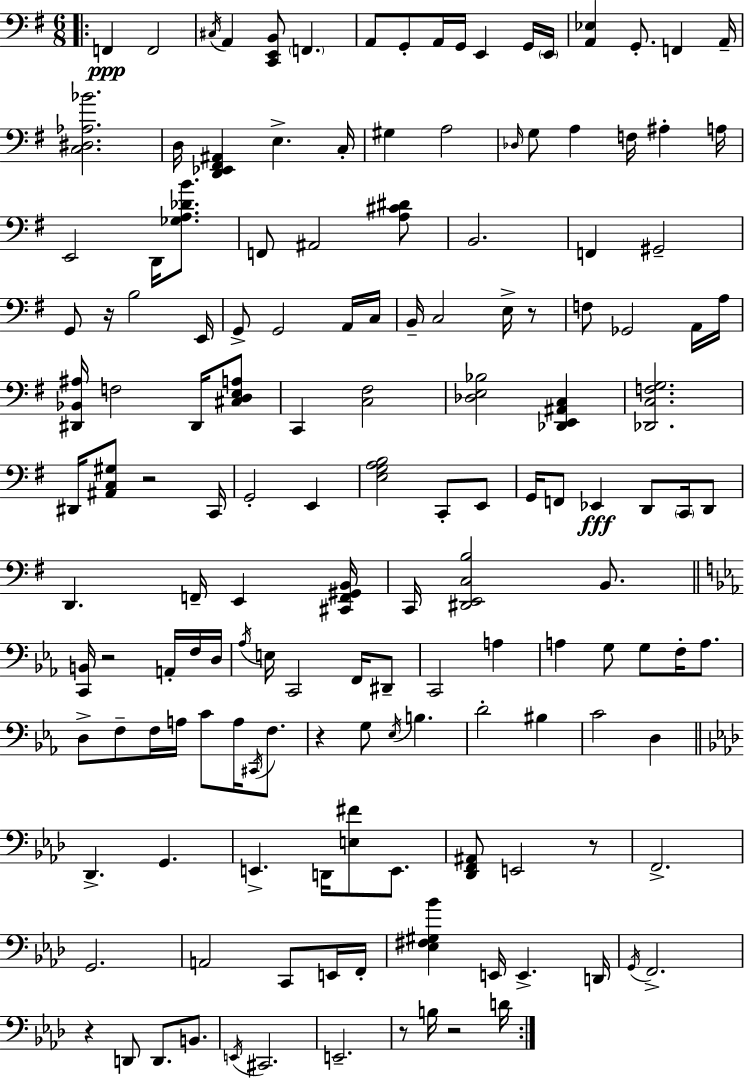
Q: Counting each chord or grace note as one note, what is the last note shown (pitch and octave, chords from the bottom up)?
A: D4